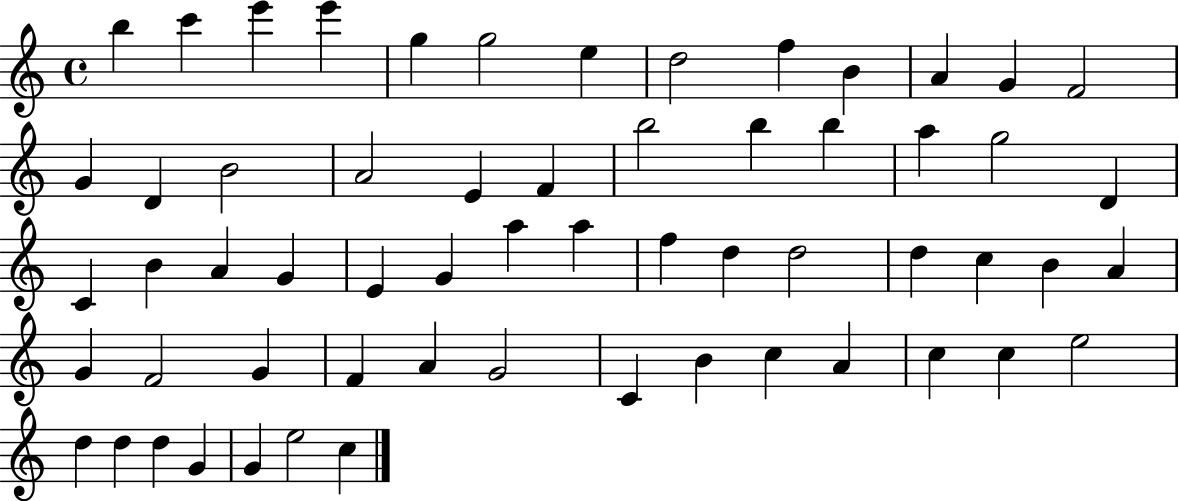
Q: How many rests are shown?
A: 0